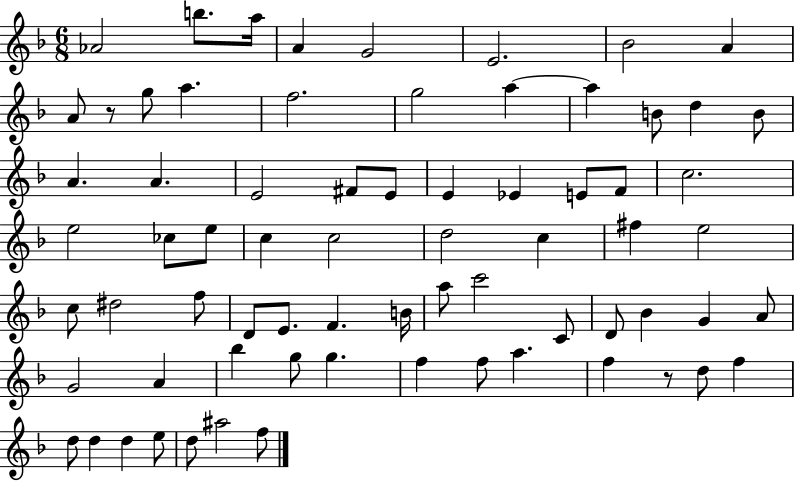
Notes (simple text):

Ab4/h B5/e. A5/s A4/q G4/h E4/h. Bb4/h A4/q A4/e R/e G5/e A5/q. F5/h. G5/h A5/q A5/q B4/e D5/q B4/e A4/q. A4/q. E4/h F#4/e E4/e E4/q Eb4/q E4/e F4/e C5/h. E5/h Cb5/e E5/e C5/q C5/h D5/h C5/q F#5/q E5/h C5/e D#5/h F5/e D4/e E4/e. F4/q. B4/s A5/e C6/h C4/e D4/e Bb4/q G4/q A4/e G4/h A4/q Bb5/q G5/e G5/q. F5/q F5/e A5/q. F5/q R/e D5/e F5/q D5/e D5/q D5/q E5/e D5/e A#5/h F5/e